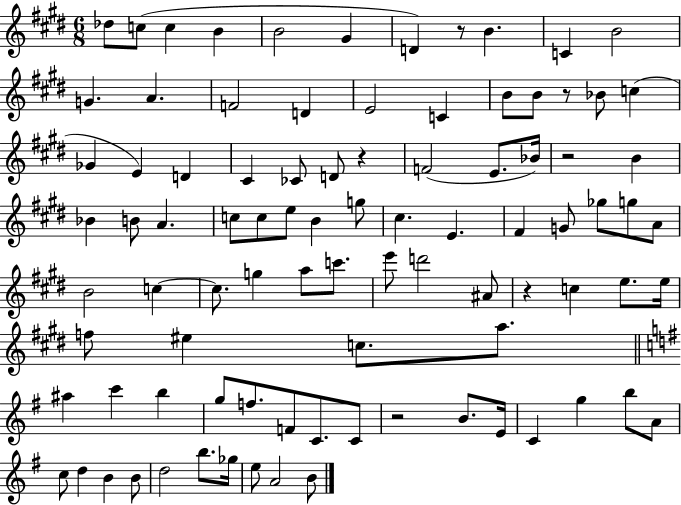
{
  \clef treble
  \numericTimeSignature
  \time 6/8
  \key e \major
  des''8 c''8( c''4 b'4 | b'2 gis'4 | d'4) r8 b'4. | c'4 b'2 | \break g'4. a'4. | f'2 d'4 | e'2 c'4 | b'8 b'8 r8 bes'8 c''4( | \break ges'4 e'4) d'4 | cis'4 ces'8 d'8 r4 | f'2( e'8. bes'16) | r2 b'4 | \break bes'4 b'8 a'4. | c''8 c''8 e''8 b'4 g''8 | cis''4. e'4. | fis'4 g'8 ges''8 g''8 a'8 | \break b'2 c''4~ | c''8. g''4 a''8 c'''8. | e'''8 d'''2 ais'8 | r4 c''4 e''8. e''16 | \break f''8 eis''4 c''8. a''8. | \bar "||" \break \key g \major ais''4 c'''4 b''4 | g''8 f''8. f'8 c'8. c'8 | r2 b'8. e'16 | c'4 g''4 b''8 a'8 | \break c''8 d''4 b'4 b'8 | d''2 b''8. ges''16 | e''8 a'2 b'8 | \bar "|."
}